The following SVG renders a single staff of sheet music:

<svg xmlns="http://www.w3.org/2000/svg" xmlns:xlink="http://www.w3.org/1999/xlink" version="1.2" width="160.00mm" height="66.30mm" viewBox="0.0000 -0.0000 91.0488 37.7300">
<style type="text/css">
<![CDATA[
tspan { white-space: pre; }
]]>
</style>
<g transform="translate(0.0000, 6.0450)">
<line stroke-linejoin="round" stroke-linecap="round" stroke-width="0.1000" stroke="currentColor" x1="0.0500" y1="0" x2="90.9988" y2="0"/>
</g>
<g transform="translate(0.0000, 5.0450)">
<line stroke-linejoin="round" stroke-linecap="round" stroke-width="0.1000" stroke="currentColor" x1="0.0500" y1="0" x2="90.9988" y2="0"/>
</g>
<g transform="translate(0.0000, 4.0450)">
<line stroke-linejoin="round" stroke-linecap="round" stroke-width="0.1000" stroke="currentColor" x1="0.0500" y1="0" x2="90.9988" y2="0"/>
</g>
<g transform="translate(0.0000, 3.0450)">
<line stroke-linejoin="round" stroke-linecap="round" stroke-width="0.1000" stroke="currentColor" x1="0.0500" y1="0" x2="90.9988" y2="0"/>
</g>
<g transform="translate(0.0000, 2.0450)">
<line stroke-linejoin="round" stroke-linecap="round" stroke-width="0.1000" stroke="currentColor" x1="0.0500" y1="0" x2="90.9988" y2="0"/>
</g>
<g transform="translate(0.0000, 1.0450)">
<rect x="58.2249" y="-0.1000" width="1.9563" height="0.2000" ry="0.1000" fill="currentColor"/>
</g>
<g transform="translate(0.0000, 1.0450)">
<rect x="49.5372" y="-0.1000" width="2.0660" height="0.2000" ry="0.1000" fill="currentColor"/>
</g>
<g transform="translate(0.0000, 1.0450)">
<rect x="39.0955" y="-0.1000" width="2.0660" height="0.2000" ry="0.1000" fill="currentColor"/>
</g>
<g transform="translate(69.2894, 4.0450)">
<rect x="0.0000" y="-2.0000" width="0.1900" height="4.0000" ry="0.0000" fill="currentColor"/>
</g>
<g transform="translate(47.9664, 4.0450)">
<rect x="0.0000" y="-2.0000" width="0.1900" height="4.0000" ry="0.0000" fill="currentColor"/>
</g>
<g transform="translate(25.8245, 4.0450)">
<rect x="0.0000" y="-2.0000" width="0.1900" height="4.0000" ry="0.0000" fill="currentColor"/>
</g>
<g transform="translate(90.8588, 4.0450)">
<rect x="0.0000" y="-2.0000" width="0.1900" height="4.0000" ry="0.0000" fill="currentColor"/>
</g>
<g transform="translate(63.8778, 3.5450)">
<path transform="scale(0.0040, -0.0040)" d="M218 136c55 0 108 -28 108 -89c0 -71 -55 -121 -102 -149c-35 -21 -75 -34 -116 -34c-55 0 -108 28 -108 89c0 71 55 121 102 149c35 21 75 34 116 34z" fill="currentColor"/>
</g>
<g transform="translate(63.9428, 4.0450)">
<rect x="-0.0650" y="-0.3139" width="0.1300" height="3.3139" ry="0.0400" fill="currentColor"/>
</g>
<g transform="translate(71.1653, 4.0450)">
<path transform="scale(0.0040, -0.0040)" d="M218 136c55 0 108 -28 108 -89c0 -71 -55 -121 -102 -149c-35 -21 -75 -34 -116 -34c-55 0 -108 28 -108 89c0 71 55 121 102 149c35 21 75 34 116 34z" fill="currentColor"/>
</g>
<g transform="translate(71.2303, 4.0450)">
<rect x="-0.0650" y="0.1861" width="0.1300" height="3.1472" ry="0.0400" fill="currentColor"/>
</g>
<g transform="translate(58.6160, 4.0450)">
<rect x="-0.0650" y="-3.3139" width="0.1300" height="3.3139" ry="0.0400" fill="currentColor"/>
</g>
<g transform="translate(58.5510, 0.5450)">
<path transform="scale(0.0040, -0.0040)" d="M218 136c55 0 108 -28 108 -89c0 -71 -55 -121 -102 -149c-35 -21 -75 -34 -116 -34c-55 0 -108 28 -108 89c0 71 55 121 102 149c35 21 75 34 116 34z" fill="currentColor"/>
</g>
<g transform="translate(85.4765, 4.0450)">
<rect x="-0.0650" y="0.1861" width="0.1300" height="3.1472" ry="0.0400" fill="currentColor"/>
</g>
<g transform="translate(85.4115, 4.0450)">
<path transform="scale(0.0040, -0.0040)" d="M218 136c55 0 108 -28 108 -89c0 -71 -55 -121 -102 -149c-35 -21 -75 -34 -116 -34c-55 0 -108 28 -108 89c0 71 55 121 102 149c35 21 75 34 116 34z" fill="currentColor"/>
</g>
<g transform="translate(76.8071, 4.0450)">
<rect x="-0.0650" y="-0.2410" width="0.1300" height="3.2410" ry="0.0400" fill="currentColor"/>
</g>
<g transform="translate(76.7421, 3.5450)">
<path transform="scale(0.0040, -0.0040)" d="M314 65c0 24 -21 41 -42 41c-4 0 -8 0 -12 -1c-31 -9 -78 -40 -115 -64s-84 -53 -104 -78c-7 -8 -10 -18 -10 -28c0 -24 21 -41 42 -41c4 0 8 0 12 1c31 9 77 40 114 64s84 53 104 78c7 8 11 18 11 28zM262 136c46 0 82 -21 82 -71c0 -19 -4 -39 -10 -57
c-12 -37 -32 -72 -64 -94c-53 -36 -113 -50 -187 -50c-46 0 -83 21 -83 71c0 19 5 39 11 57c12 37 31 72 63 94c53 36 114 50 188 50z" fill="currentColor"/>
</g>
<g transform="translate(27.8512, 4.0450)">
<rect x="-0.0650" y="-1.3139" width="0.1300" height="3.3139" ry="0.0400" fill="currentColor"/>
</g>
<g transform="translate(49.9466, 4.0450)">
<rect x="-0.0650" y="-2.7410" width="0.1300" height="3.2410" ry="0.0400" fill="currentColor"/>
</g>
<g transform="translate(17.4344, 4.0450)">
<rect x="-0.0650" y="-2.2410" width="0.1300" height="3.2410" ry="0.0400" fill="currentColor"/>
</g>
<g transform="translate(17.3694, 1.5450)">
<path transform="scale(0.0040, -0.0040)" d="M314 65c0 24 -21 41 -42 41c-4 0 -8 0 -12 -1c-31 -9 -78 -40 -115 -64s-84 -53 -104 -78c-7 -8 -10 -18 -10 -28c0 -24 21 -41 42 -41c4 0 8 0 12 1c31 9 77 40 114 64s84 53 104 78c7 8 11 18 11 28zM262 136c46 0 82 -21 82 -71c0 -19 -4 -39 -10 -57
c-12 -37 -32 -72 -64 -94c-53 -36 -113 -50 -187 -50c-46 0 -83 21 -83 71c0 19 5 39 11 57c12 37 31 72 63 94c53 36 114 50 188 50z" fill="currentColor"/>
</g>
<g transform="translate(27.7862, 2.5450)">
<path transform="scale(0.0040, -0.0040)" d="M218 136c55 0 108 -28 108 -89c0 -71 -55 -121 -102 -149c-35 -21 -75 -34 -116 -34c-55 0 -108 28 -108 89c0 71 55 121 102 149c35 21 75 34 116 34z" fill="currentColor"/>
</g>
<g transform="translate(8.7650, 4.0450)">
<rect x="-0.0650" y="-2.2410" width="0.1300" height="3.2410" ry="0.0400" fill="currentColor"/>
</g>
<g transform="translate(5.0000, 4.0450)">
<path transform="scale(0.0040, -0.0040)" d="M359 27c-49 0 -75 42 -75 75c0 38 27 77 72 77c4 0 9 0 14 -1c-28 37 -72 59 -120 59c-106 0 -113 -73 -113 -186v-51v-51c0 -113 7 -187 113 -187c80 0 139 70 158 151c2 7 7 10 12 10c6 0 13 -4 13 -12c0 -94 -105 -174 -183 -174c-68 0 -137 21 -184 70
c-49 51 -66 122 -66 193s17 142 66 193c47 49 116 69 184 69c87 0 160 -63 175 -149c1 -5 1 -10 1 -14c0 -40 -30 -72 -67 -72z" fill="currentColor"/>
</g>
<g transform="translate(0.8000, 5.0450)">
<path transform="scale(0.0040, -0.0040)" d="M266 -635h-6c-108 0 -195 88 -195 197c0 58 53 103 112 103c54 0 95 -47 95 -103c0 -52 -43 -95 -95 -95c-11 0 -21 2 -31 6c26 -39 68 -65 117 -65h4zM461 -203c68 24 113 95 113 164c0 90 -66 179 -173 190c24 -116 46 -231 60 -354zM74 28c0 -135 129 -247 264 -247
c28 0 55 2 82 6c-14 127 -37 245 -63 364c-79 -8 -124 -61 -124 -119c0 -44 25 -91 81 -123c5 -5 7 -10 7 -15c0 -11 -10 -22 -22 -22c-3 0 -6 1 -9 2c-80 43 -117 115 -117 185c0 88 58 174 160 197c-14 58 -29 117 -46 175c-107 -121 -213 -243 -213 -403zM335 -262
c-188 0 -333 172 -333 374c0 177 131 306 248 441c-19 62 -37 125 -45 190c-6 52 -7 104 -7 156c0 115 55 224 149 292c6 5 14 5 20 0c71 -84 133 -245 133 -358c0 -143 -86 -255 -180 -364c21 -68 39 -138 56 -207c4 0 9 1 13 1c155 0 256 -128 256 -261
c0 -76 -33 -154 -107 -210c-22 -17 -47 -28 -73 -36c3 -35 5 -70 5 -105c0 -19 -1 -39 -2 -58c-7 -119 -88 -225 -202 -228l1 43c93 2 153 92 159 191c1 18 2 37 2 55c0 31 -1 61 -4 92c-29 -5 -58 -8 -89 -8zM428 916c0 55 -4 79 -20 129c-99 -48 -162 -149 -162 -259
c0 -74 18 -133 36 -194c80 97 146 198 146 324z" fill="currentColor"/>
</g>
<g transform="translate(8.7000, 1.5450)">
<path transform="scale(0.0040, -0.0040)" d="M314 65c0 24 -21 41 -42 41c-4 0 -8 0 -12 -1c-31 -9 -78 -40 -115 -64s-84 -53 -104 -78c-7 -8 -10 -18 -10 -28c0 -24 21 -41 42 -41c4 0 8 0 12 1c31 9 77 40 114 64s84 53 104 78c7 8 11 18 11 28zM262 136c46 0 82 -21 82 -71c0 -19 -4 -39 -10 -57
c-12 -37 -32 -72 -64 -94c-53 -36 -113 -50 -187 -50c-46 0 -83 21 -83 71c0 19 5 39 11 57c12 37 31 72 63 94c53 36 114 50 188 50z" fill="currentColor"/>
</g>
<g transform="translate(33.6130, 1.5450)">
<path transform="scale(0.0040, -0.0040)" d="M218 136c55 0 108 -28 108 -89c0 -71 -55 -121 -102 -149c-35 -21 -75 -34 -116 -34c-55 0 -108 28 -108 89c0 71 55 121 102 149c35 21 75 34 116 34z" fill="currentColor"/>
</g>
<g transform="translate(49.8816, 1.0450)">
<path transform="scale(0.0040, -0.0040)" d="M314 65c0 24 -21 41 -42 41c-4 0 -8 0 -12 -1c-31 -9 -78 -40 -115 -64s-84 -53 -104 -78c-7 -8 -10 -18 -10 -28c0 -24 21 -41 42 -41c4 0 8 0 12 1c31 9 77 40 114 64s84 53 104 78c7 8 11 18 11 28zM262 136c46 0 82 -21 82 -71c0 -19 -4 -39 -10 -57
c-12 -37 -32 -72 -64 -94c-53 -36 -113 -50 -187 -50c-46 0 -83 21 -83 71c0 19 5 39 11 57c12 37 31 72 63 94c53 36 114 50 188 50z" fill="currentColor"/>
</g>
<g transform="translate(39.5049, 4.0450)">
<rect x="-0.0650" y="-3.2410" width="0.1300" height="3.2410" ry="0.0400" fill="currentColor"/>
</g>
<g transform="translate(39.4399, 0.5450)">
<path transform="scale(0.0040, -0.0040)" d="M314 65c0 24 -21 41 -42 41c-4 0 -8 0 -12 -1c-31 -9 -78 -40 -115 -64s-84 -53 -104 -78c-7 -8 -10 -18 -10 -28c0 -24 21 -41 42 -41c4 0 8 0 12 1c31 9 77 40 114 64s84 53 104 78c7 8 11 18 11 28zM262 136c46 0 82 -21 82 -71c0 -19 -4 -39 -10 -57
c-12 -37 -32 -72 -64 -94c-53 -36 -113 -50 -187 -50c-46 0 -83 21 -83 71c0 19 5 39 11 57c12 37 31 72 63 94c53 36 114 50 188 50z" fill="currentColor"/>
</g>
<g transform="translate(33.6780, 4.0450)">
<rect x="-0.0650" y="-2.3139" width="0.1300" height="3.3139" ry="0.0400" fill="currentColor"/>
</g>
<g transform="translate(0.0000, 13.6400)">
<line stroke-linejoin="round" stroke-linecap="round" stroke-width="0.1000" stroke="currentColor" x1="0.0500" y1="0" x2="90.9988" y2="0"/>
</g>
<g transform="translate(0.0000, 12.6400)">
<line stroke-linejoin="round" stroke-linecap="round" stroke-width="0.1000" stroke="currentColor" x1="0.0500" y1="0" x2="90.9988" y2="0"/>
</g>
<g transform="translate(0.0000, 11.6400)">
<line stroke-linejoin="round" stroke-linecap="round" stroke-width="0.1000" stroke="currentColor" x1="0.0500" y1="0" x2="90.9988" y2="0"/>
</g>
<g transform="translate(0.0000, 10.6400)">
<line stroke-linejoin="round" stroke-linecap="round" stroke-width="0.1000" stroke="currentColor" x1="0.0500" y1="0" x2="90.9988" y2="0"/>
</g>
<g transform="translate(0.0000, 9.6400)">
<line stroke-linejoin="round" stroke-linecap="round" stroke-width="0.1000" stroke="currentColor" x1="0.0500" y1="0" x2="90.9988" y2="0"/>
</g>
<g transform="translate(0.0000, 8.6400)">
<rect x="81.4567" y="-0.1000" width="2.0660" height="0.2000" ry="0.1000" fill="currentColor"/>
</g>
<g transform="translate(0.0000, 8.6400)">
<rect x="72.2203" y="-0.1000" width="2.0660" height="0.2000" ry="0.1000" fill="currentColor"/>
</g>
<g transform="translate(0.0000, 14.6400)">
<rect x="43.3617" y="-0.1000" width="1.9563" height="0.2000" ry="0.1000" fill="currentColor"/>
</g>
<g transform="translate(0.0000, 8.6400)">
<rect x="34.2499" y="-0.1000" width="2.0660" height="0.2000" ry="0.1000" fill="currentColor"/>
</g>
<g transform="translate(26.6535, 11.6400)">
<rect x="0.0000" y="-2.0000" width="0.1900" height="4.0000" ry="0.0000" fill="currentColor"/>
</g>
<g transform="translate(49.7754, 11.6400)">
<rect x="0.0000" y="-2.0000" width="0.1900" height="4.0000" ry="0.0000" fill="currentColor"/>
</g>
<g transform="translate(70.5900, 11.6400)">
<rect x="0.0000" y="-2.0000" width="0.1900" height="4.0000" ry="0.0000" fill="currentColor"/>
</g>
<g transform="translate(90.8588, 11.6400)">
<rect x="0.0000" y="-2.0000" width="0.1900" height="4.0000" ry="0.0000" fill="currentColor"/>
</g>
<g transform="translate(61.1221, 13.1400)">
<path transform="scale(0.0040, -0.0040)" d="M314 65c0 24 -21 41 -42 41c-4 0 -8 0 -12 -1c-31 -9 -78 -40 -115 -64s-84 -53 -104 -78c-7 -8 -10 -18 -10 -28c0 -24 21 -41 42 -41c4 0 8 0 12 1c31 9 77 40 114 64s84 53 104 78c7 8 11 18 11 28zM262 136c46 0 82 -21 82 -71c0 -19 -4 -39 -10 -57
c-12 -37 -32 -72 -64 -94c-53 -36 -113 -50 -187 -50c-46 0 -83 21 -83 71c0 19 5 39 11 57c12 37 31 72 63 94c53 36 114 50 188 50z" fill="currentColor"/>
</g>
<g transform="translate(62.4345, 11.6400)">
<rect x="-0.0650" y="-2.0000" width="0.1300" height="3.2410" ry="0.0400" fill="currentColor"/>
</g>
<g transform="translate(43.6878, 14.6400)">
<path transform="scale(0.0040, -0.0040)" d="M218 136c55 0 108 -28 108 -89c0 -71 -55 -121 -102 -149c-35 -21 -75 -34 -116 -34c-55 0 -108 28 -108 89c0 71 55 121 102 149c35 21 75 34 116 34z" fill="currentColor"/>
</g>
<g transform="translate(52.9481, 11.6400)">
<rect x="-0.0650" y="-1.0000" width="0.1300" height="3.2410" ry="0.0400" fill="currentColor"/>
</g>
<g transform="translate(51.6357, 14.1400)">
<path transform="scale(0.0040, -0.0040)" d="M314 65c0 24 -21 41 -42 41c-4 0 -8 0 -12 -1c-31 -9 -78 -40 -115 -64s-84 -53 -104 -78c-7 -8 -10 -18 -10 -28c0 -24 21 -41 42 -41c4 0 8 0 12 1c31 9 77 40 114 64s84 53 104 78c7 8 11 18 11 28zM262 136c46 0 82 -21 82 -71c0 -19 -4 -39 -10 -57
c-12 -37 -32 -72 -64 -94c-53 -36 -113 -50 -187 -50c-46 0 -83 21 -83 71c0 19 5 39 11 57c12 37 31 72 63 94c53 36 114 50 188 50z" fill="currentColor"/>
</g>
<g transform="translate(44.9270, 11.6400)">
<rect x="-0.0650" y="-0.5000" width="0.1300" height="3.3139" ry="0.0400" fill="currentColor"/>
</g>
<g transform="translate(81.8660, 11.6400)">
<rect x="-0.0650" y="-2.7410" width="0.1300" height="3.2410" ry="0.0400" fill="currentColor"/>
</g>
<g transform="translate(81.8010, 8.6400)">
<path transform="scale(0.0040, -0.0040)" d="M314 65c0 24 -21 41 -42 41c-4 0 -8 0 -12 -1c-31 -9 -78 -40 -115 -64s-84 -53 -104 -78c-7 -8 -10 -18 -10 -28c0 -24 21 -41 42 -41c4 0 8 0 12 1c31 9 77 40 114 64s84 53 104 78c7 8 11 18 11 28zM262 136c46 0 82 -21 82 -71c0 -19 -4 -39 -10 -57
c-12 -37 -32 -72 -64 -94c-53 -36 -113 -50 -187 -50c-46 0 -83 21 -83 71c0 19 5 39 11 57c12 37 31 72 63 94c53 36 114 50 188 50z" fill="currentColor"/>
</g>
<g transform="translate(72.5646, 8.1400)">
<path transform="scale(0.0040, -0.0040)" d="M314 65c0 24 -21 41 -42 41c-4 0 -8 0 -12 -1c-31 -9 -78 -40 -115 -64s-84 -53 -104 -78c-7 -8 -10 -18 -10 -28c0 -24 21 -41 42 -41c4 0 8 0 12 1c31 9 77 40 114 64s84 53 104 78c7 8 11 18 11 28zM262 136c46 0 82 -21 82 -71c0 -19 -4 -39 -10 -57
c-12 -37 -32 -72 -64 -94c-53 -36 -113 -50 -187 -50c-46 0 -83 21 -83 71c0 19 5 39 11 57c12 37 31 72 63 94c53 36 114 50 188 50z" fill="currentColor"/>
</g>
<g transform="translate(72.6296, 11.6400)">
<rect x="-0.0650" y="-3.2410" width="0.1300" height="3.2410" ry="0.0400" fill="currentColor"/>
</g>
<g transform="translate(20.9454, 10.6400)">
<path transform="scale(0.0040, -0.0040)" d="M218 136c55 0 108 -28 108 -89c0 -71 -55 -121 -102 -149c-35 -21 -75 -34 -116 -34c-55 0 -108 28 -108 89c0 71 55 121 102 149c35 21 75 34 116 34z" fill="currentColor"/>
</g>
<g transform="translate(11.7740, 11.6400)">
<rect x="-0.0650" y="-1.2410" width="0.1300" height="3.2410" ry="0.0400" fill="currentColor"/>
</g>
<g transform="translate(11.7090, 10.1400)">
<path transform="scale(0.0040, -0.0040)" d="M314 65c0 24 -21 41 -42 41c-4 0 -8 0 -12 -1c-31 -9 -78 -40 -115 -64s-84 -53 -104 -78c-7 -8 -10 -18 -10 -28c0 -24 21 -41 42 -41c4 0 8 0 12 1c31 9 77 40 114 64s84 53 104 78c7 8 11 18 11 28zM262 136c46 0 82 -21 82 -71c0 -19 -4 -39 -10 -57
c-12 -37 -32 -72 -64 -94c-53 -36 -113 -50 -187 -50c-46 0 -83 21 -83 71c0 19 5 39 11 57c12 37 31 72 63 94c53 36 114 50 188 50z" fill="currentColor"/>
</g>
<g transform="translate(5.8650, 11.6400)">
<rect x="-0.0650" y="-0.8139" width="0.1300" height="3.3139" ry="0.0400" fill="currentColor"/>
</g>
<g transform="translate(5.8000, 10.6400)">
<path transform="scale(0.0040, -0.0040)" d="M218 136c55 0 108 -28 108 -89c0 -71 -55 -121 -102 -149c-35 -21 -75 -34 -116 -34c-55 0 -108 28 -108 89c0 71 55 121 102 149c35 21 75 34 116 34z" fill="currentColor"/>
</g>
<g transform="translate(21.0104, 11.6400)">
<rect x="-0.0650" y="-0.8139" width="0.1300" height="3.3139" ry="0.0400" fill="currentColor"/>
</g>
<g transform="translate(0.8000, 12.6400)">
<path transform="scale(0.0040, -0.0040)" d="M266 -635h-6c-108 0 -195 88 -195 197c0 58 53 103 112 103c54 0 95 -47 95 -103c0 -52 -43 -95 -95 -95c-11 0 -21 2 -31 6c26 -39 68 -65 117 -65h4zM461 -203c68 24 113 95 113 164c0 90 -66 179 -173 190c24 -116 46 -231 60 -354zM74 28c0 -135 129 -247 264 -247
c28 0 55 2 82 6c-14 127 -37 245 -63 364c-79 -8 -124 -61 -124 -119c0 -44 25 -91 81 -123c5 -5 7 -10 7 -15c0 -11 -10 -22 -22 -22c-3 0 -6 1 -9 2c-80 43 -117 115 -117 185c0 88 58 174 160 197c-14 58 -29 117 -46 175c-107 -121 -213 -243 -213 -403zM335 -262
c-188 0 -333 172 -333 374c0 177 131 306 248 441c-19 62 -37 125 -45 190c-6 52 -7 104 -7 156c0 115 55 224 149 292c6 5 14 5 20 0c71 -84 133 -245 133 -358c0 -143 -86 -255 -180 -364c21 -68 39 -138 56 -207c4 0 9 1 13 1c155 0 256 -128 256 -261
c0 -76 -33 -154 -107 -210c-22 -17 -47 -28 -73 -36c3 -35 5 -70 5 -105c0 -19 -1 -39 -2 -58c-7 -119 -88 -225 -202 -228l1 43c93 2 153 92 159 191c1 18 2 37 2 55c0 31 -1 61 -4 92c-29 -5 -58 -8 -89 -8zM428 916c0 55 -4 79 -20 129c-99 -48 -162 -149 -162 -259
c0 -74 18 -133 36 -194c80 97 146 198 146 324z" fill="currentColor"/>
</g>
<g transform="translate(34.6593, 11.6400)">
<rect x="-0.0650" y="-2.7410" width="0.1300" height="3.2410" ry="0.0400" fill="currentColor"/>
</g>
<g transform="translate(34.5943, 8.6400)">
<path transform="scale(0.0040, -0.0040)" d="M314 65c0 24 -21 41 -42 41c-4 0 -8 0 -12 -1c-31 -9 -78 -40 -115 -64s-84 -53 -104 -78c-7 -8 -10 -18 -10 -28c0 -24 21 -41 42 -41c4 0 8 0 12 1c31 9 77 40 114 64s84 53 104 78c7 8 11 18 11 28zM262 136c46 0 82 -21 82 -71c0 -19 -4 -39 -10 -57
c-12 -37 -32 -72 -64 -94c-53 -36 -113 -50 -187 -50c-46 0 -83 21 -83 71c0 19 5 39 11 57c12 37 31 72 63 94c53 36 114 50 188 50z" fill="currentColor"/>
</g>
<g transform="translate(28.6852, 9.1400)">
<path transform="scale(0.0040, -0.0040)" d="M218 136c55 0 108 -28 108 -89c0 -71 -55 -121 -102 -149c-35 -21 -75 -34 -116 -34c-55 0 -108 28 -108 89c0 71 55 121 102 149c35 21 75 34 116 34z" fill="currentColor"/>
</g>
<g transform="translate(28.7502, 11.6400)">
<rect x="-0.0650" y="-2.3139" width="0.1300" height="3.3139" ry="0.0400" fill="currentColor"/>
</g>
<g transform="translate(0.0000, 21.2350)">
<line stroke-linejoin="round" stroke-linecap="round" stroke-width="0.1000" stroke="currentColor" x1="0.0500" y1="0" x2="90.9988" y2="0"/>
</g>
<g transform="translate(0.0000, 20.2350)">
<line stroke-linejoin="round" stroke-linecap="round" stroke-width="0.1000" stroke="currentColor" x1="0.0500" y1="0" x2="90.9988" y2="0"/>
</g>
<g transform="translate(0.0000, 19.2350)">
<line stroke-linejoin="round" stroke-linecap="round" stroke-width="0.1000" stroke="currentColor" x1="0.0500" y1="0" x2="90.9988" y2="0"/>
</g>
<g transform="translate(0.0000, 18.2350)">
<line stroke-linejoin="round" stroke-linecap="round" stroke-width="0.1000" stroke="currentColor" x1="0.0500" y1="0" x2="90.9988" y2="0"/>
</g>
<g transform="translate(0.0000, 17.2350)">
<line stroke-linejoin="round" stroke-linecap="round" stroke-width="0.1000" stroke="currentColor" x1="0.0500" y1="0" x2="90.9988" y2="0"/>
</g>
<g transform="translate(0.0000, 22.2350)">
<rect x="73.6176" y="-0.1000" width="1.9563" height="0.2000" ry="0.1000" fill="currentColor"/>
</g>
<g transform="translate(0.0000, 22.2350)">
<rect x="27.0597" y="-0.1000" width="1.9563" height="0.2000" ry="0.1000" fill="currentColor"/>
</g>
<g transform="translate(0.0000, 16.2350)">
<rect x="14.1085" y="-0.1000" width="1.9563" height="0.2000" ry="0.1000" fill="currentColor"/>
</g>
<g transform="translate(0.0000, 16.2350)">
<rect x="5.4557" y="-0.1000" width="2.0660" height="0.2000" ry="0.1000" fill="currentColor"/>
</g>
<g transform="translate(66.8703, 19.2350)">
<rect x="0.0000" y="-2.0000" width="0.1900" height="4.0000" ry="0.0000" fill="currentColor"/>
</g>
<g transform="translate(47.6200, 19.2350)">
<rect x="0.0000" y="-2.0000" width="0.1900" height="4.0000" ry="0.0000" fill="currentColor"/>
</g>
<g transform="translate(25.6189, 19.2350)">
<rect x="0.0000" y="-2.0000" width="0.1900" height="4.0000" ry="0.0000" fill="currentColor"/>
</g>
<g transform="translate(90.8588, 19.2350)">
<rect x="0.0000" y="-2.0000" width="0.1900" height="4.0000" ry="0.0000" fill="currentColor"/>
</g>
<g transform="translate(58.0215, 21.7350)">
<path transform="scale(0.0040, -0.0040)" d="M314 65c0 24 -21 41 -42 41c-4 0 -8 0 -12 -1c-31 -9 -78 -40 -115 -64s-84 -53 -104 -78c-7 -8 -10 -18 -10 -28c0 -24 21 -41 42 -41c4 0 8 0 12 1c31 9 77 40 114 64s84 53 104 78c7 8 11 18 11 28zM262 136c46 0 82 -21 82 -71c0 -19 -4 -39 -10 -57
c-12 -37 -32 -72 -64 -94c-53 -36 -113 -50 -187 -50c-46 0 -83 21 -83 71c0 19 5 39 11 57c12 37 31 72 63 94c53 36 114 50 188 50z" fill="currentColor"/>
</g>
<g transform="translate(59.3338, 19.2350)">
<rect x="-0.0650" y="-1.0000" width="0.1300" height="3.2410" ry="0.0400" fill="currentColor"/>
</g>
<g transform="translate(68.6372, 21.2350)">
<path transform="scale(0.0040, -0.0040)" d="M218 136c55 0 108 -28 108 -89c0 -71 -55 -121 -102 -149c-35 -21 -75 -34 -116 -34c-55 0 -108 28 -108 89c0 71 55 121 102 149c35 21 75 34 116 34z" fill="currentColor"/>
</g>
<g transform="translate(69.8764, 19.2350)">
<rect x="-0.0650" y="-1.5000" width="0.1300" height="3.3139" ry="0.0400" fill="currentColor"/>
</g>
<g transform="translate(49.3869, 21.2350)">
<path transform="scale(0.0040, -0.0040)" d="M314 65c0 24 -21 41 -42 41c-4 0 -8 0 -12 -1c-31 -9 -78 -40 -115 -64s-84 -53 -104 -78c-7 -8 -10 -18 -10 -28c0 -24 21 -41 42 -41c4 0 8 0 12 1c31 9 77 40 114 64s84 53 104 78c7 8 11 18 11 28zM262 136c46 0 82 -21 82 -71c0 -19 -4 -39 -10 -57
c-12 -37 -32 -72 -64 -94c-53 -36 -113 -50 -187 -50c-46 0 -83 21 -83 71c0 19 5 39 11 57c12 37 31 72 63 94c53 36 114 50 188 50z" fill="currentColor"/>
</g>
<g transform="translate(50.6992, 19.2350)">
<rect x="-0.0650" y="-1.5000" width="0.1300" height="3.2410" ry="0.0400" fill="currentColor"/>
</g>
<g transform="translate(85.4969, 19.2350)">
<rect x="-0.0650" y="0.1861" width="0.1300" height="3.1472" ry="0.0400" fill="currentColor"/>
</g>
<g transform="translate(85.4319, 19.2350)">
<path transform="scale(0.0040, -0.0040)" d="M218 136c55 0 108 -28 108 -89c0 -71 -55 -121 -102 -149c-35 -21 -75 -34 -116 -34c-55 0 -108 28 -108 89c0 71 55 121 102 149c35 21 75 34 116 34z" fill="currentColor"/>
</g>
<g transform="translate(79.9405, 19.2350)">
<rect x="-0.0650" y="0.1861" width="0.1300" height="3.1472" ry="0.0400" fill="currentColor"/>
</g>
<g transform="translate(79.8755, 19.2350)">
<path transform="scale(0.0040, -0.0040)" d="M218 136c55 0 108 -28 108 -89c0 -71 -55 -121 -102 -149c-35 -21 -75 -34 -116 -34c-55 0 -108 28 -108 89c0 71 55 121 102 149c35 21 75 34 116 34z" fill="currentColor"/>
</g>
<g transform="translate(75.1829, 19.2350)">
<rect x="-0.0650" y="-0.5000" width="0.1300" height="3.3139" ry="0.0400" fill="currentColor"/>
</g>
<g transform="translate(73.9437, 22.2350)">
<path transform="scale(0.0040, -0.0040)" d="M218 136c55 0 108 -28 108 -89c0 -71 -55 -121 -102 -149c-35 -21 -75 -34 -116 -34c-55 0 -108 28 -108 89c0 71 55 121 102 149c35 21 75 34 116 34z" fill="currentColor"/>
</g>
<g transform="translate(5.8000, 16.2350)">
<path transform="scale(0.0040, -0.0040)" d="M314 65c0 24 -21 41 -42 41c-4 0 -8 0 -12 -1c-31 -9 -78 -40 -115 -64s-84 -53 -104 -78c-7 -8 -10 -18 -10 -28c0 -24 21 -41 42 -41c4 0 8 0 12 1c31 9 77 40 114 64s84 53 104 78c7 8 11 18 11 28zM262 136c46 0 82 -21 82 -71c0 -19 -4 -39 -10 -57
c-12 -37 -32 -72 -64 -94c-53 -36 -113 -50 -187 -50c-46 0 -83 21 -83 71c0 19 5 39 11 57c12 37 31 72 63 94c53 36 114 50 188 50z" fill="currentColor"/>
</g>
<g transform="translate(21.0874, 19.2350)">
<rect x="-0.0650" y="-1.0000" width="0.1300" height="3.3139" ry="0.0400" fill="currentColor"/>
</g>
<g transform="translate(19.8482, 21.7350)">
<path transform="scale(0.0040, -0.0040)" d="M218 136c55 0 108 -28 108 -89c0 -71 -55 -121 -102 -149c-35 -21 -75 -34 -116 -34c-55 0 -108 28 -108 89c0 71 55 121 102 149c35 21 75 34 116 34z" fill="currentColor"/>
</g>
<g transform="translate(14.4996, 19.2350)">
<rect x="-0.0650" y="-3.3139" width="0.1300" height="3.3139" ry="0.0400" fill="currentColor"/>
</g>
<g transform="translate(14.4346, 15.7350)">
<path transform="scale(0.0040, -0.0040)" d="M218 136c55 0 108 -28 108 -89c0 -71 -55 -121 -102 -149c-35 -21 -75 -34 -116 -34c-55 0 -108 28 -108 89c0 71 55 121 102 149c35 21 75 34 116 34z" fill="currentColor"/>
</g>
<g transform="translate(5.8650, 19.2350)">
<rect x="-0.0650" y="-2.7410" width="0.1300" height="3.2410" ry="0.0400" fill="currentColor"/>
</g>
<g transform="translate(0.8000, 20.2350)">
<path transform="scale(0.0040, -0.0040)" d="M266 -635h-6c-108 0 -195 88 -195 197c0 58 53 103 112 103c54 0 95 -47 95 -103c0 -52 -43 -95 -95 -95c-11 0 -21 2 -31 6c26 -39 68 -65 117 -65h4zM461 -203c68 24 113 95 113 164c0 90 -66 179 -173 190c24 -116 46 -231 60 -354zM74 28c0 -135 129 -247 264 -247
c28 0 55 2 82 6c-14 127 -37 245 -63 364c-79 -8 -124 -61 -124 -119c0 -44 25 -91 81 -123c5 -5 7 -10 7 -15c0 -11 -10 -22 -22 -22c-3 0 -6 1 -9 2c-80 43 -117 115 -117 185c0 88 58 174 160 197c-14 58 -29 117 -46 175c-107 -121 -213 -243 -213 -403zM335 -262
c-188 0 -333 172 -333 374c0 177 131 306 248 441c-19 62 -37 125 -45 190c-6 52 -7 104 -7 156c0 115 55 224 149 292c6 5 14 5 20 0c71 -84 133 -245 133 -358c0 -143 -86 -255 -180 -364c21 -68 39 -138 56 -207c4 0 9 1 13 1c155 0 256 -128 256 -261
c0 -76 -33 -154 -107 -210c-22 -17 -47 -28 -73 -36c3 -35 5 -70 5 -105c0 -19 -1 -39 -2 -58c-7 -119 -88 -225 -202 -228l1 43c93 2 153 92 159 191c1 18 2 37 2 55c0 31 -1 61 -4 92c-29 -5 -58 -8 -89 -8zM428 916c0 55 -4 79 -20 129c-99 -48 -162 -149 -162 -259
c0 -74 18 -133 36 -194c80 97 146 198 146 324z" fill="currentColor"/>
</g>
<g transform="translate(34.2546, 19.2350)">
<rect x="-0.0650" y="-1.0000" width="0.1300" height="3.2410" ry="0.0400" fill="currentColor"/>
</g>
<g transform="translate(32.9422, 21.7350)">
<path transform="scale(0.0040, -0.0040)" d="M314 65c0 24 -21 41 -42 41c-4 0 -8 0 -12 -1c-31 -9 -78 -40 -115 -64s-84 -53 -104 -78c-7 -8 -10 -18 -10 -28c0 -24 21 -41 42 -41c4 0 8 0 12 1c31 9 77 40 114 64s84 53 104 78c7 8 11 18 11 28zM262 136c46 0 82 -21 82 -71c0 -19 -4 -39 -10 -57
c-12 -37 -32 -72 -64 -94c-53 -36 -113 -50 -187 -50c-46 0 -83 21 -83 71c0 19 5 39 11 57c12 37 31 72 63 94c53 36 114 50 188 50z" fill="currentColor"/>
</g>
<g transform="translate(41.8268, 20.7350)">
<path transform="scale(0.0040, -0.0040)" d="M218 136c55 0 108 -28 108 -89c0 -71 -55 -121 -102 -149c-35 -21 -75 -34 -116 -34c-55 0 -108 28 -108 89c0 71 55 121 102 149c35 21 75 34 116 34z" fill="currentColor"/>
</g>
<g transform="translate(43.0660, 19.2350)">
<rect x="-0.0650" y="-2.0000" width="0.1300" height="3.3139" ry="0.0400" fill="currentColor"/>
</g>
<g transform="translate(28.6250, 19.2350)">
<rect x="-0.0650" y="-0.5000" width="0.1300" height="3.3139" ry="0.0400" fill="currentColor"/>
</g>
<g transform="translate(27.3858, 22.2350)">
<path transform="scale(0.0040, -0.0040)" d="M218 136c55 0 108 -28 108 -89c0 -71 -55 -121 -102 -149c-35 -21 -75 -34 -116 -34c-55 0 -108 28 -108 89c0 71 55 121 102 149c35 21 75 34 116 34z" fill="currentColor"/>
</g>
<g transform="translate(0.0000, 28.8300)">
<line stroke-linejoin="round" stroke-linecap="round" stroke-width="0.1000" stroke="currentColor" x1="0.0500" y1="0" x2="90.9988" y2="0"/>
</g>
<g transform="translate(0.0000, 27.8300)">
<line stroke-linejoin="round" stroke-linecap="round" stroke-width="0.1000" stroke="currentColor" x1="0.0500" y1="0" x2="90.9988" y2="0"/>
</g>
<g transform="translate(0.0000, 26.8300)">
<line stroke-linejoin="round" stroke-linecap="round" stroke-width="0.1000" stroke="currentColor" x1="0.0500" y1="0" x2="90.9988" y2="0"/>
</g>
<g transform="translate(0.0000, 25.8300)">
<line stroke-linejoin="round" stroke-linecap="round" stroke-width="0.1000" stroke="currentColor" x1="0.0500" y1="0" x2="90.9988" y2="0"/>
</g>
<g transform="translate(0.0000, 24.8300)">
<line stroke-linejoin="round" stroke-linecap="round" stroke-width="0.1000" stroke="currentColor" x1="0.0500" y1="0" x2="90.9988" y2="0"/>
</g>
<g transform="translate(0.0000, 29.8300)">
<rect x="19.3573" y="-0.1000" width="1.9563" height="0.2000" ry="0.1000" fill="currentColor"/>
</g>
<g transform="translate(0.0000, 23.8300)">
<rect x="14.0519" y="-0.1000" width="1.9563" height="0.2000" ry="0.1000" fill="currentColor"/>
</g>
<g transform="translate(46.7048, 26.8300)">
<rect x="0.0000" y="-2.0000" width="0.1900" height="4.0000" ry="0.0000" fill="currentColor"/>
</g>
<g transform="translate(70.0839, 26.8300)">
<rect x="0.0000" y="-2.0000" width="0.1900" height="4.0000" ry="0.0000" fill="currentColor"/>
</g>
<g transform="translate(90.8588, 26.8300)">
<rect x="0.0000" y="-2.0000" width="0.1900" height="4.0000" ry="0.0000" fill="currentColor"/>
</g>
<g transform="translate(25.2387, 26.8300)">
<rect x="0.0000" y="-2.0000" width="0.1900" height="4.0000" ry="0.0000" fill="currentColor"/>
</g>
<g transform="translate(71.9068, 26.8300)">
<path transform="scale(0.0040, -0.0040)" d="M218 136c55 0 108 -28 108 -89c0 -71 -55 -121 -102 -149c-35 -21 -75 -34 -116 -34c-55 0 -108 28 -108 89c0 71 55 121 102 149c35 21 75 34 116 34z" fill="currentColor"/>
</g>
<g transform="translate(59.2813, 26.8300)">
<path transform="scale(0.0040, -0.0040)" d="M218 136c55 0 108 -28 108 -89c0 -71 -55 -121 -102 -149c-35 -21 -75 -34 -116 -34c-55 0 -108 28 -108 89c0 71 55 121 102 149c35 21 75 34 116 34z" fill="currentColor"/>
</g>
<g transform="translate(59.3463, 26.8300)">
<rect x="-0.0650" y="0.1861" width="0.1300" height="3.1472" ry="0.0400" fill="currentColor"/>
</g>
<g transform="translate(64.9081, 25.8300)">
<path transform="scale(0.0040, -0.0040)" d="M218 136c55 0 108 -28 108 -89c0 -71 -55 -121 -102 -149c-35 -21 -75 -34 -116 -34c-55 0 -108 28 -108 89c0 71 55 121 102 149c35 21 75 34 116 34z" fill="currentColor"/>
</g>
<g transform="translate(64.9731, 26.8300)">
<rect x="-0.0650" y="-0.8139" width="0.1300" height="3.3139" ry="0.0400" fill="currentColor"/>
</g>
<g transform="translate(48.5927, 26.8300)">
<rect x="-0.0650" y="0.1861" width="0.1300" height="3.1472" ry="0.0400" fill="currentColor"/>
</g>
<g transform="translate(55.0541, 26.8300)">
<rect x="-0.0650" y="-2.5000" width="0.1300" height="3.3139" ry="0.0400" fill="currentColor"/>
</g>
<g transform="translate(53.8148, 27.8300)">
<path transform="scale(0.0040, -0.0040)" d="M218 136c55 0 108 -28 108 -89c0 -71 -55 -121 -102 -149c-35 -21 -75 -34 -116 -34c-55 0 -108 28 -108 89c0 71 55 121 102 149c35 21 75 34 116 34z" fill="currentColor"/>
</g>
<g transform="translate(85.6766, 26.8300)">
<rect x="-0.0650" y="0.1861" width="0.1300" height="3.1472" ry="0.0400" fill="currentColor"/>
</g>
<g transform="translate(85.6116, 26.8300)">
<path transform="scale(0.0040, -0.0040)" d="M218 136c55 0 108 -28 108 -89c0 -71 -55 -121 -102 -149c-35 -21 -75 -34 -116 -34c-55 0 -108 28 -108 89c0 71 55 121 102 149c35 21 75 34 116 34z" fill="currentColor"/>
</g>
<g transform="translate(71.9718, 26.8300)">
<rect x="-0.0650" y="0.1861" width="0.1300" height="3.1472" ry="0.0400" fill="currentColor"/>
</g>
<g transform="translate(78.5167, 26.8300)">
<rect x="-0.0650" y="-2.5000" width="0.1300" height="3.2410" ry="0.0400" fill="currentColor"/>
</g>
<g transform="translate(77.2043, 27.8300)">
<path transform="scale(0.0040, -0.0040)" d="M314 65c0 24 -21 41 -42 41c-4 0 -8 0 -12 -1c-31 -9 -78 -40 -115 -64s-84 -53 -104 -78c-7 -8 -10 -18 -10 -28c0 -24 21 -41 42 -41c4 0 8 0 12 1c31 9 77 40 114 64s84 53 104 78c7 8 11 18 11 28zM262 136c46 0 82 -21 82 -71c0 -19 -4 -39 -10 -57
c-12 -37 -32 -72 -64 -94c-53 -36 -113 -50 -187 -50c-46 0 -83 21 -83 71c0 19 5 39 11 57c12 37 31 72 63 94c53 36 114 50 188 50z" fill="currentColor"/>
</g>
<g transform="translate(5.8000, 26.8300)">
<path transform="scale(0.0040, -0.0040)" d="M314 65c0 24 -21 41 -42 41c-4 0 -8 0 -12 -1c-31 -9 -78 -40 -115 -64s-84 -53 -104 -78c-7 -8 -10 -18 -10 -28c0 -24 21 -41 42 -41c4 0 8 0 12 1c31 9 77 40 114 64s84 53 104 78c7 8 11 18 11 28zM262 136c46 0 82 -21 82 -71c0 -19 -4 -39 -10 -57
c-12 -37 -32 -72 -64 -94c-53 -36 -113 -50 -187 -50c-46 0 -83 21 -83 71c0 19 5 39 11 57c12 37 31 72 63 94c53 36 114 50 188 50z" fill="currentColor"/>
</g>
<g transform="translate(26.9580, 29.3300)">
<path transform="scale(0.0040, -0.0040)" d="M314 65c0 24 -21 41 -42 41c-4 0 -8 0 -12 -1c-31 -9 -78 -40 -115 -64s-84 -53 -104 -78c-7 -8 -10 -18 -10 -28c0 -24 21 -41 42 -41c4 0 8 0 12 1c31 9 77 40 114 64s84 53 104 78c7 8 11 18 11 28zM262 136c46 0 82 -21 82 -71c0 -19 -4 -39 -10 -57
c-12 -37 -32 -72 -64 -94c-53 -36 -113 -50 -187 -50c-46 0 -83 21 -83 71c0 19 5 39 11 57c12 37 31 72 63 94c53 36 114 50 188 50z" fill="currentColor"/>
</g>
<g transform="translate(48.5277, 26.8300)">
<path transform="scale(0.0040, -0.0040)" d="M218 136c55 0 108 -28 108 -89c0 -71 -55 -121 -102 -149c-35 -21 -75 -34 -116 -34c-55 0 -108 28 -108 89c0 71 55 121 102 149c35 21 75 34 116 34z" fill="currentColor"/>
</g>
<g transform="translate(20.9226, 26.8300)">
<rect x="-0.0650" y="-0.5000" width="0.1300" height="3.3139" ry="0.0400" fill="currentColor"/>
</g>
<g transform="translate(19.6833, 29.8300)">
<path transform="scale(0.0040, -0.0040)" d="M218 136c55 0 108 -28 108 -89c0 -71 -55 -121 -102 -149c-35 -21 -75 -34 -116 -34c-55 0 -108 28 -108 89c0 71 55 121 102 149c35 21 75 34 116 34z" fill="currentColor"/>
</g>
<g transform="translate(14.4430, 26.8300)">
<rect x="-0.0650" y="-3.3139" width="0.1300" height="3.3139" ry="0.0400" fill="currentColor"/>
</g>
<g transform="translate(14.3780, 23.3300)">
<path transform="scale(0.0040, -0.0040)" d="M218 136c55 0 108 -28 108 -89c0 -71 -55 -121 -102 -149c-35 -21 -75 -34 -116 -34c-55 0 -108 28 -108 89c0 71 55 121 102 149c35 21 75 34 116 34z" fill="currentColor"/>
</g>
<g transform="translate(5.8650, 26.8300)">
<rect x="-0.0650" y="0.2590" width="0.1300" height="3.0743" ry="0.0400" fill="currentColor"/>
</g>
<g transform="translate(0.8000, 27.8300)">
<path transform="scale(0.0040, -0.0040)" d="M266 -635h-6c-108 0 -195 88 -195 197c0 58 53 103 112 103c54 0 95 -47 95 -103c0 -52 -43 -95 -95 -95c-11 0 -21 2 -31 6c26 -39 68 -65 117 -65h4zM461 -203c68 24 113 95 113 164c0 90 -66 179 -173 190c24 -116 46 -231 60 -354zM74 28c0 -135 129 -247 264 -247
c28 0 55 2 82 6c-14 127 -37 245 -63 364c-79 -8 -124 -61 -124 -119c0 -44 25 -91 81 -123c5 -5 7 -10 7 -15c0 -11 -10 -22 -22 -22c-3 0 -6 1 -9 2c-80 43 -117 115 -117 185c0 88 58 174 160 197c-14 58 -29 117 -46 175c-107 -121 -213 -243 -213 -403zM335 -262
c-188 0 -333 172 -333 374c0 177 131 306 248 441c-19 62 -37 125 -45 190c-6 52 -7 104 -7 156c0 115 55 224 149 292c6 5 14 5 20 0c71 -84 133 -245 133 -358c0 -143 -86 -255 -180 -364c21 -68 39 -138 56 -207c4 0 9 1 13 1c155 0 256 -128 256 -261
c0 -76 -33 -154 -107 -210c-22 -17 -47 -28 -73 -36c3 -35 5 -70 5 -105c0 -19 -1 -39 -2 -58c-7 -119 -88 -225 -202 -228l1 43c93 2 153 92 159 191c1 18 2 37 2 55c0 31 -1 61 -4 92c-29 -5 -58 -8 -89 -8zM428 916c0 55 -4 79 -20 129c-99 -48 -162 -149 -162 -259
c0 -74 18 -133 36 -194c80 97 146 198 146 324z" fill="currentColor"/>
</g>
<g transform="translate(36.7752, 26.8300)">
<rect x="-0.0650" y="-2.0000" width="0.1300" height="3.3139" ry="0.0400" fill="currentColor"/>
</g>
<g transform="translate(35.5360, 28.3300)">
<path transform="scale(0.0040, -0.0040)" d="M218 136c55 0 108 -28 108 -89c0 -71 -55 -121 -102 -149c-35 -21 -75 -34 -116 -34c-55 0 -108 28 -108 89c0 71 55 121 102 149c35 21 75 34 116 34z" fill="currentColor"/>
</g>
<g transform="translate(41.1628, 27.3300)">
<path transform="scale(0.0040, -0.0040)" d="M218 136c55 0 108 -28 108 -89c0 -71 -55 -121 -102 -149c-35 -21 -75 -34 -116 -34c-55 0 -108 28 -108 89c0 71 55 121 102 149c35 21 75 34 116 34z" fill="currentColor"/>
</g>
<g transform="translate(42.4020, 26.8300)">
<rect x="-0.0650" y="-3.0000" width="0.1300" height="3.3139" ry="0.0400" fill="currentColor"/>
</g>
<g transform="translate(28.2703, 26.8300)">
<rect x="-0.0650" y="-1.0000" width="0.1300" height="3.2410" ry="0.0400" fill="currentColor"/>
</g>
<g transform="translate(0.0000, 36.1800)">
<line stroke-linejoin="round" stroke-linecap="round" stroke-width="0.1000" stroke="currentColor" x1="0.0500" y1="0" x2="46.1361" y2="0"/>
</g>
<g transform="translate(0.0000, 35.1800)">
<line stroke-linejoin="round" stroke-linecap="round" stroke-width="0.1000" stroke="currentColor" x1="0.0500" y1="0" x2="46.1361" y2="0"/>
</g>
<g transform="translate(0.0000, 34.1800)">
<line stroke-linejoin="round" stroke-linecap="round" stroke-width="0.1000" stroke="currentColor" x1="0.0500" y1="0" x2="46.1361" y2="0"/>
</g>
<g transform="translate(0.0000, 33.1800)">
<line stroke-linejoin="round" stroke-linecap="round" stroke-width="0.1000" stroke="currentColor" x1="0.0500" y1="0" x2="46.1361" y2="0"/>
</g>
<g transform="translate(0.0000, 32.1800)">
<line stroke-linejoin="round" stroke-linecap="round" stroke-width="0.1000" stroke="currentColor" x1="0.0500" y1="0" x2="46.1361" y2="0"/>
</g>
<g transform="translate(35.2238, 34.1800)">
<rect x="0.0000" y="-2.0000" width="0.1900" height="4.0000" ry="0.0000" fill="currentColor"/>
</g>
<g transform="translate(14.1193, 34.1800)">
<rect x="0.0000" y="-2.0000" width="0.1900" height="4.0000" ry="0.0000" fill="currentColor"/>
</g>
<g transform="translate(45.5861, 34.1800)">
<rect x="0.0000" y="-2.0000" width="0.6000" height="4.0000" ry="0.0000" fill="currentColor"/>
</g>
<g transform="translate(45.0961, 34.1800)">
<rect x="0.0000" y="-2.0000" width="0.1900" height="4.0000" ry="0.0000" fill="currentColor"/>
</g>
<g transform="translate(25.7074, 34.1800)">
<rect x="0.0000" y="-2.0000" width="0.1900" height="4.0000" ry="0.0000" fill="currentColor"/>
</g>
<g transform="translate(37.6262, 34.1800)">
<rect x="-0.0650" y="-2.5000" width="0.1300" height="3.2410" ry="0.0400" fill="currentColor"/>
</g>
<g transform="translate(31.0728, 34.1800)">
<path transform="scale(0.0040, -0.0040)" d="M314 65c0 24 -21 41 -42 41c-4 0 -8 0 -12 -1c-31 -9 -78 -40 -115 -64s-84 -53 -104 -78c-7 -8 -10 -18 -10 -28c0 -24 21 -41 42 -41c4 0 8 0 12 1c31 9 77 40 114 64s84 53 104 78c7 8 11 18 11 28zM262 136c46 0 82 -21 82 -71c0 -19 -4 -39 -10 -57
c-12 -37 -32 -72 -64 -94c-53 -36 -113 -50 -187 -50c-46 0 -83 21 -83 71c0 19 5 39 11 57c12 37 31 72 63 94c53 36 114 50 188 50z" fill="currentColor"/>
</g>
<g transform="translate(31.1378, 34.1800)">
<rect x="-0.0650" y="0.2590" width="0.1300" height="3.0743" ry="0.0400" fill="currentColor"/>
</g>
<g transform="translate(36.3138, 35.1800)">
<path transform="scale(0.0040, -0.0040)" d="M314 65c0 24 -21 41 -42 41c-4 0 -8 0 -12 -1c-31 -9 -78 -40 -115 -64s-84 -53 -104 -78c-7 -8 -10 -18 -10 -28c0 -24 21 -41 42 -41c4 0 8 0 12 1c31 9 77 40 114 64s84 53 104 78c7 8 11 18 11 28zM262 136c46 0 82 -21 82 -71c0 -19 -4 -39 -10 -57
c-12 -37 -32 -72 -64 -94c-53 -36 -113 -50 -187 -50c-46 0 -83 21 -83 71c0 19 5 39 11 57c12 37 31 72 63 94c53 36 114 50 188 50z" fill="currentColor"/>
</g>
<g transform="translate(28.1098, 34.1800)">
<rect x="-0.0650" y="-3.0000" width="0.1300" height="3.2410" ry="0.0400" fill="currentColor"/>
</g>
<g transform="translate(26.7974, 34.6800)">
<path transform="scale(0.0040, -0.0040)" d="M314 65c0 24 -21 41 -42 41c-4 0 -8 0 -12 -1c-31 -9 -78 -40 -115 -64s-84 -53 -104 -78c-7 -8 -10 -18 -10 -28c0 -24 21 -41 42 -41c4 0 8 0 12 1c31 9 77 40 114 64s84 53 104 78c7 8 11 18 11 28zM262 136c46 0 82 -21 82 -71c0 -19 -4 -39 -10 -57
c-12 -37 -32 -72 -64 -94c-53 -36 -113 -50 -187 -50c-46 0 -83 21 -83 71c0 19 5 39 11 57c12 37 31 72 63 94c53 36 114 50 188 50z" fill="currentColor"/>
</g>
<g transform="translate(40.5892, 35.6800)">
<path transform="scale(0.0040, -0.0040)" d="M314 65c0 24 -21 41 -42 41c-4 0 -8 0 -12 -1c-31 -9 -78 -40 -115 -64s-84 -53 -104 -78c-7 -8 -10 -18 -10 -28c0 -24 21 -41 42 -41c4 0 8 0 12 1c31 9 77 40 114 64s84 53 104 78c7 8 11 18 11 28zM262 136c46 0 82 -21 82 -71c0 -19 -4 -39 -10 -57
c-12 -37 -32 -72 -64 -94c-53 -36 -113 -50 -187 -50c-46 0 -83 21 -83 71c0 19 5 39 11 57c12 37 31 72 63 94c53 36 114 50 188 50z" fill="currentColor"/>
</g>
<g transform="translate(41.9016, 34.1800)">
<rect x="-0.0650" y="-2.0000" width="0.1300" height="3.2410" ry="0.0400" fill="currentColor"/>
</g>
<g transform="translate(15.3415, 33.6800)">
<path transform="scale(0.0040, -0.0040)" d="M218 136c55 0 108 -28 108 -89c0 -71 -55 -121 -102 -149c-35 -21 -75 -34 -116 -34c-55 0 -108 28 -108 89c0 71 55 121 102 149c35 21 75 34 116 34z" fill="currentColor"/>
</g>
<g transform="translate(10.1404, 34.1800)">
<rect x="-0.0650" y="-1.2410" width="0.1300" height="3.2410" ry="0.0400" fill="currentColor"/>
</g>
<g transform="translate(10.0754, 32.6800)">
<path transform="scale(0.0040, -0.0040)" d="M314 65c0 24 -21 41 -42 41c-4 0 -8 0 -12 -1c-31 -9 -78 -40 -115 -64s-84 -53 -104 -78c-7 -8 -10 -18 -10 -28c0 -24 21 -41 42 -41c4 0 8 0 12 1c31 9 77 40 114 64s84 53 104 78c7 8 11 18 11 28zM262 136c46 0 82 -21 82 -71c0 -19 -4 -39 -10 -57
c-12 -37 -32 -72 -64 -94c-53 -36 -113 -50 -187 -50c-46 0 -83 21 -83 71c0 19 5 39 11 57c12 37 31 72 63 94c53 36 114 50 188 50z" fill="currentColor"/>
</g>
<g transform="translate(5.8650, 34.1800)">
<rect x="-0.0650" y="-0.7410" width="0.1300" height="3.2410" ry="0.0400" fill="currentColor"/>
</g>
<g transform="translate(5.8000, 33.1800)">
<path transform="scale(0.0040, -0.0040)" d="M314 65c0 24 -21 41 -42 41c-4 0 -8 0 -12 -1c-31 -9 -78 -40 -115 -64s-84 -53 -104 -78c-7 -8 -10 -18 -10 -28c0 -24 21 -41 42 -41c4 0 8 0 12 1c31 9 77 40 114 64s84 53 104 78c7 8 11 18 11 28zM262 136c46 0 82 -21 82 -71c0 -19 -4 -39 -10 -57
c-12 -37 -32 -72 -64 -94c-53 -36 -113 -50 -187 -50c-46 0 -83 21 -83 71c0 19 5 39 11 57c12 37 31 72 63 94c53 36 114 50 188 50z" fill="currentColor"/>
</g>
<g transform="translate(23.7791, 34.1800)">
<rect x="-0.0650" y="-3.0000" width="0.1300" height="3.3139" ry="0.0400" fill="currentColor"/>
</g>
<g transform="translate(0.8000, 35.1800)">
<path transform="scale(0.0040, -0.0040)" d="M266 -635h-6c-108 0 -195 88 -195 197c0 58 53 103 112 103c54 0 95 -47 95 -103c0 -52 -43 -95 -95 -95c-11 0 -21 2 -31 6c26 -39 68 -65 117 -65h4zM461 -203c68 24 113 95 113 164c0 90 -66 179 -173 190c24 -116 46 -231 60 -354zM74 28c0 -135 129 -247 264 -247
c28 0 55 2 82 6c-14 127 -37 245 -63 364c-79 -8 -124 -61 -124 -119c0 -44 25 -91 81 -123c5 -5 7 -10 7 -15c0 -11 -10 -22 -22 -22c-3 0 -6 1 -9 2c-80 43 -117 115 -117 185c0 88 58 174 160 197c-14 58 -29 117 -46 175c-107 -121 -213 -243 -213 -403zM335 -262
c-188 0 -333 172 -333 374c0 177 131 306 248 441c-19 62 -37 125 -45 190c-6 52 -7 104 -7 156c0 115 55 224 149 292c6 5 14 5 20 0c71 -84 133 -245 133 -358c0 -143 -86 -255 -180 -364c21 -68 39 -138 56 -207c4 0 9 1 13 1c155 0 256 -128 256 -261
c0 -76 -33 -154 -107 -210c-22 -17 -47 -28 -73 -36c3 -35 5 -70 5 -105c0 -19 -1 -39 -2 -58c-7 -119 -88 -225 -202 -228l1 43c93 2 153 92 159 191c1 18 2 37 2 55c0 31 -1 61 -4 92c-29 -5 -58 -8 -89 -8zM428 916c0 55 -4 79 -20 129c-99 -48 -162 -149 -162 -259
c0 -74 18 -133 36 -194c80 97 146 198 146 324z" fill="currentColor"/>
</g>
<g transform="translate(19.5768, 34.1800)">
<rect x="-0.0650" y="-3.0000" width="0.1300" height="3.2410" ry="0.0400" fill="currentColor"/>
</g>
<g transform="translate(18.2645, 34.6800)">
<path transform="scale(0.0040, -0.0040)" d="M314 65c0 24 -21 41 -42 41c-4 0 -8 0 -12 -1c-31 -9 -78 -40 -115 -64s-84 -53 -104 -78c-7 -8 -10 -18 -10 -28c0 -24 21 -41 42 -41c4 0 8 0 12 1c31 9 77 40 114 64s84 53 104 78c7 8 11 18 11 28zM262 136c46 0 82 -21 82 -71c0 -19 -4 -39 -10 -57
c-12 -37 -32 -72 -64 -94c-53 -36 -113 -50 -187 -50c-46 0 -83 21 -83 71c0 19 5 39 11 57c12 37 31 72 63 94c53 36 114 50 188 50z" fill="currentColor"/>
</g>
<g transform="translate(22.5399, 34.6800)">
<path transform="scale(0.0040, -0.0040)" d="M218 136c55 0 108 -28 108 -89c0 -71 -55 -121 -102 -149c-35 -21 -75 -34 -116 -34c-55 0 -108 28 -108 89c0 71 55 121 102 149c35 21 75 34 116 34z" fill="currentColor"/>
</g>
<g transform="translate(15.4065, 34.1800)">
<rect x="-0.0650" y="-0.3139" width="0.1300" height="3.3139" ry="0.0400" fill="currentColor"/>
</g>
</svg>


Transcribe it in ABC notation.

X:1
T:
M:C
L:1/8
K:C
g4 g4 | e2 g2 b4 | a4 b2 c2 | B2 c4 B2 |
d2 e4 d2 | g2 a4 C2 | D4 F4 | b4 a4 |
a4 b2 D2 | C2 D4 F2 | E4 D4 | E2 C2 B2 B2 |
B4 b2 C2 | D4 F2 A2 | B2 G2 B2 d2 | B2 G4 B2 |
d4 e4 | c2 A4 A2 | A4 B4 | G4 F4 |]